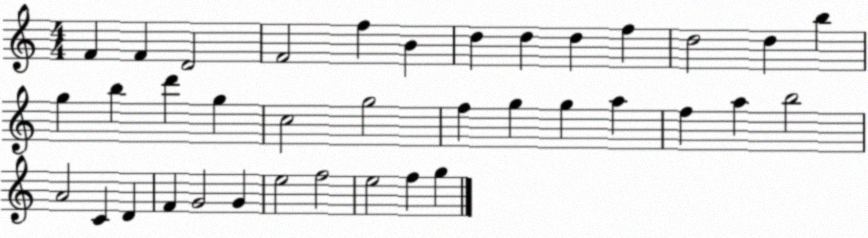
X:1
T:
M:4/4
L:1/8
K:C
F2 F2 D4 | F4 f2 B2 | d2 d2 d2 f2 | d4 d2 b2 |
g2 b2 d'2 g2 | c4 g4 | f2 g2 g2 a2 | f2 a2 b4 |
A4 C2 D2 | F2 G4 G2 | e4 f4 | e4 f2 g2 |]